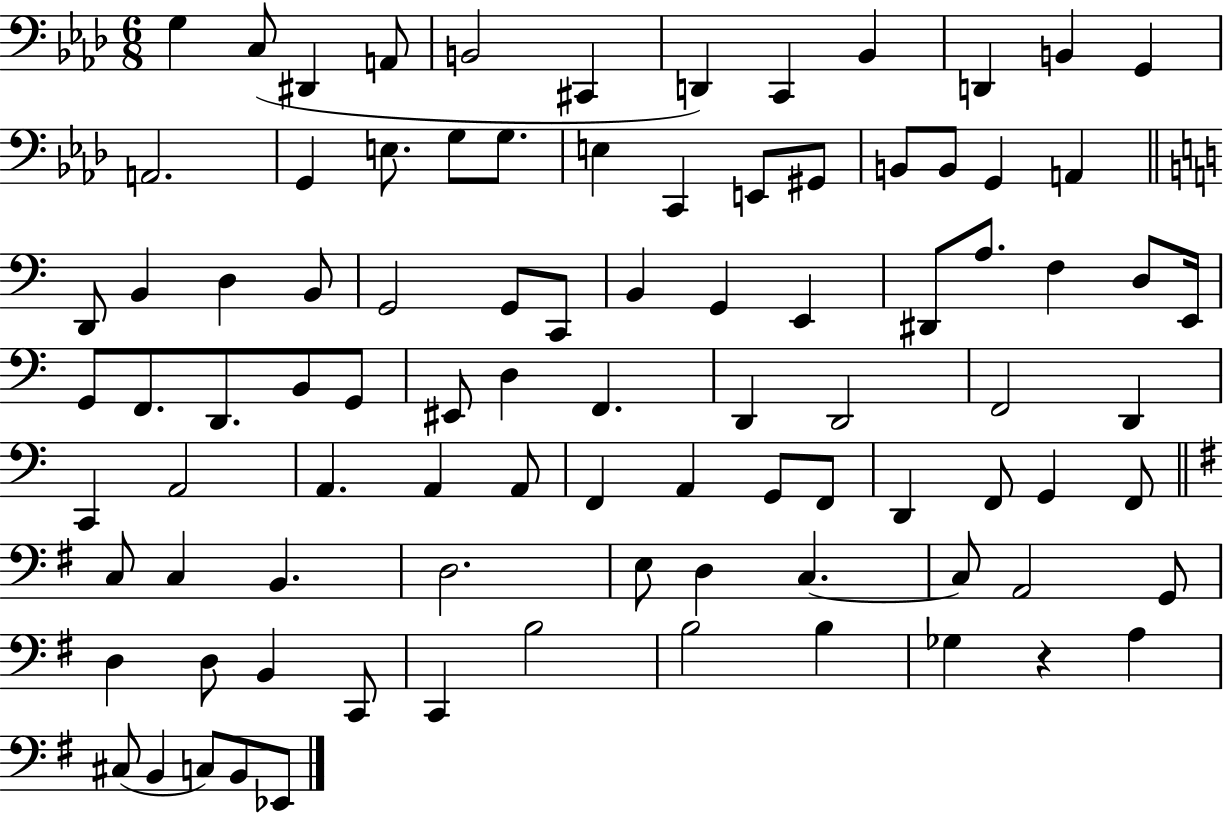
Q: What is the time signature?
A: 6/8